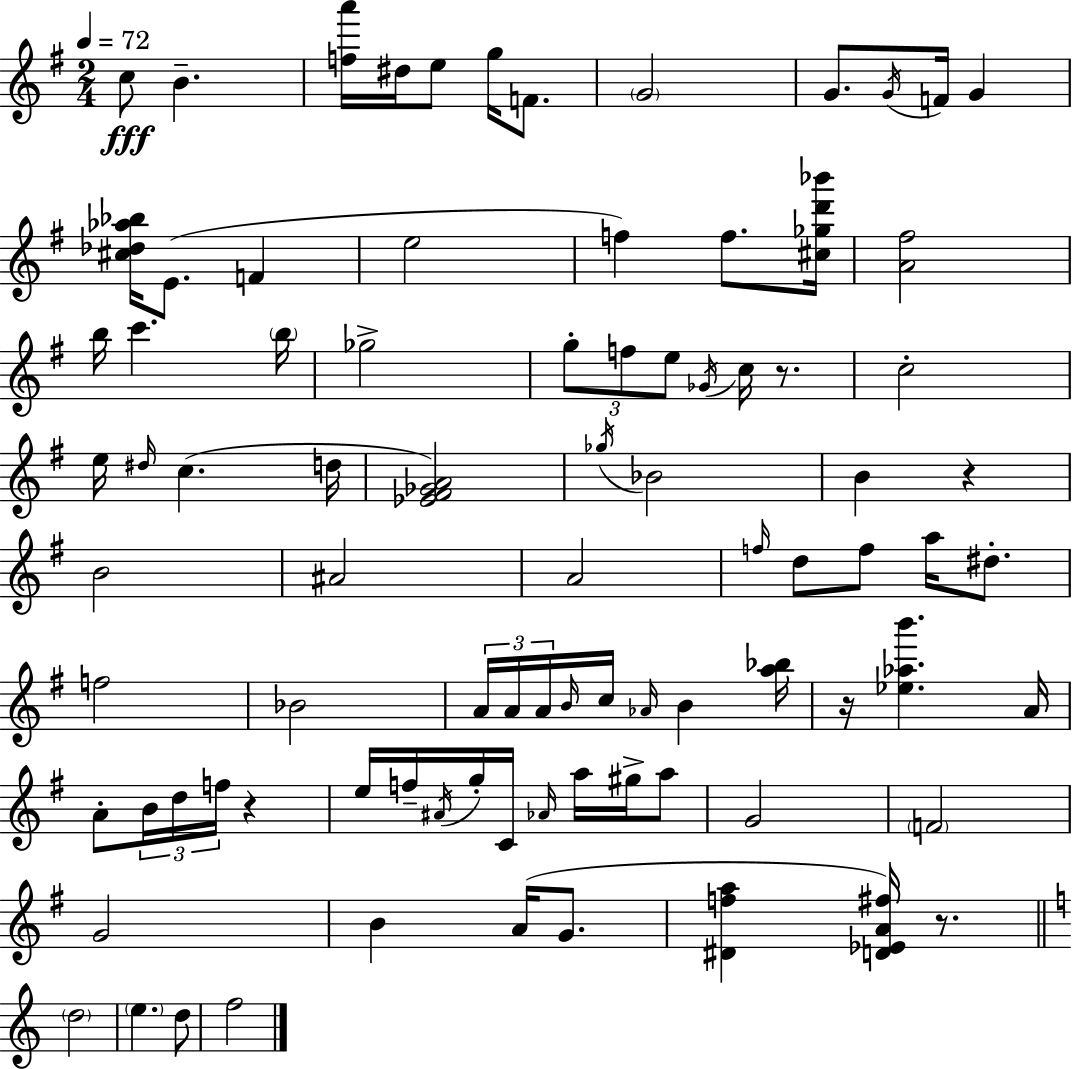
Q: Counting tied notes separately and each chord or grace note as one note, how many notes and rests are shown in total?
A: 88